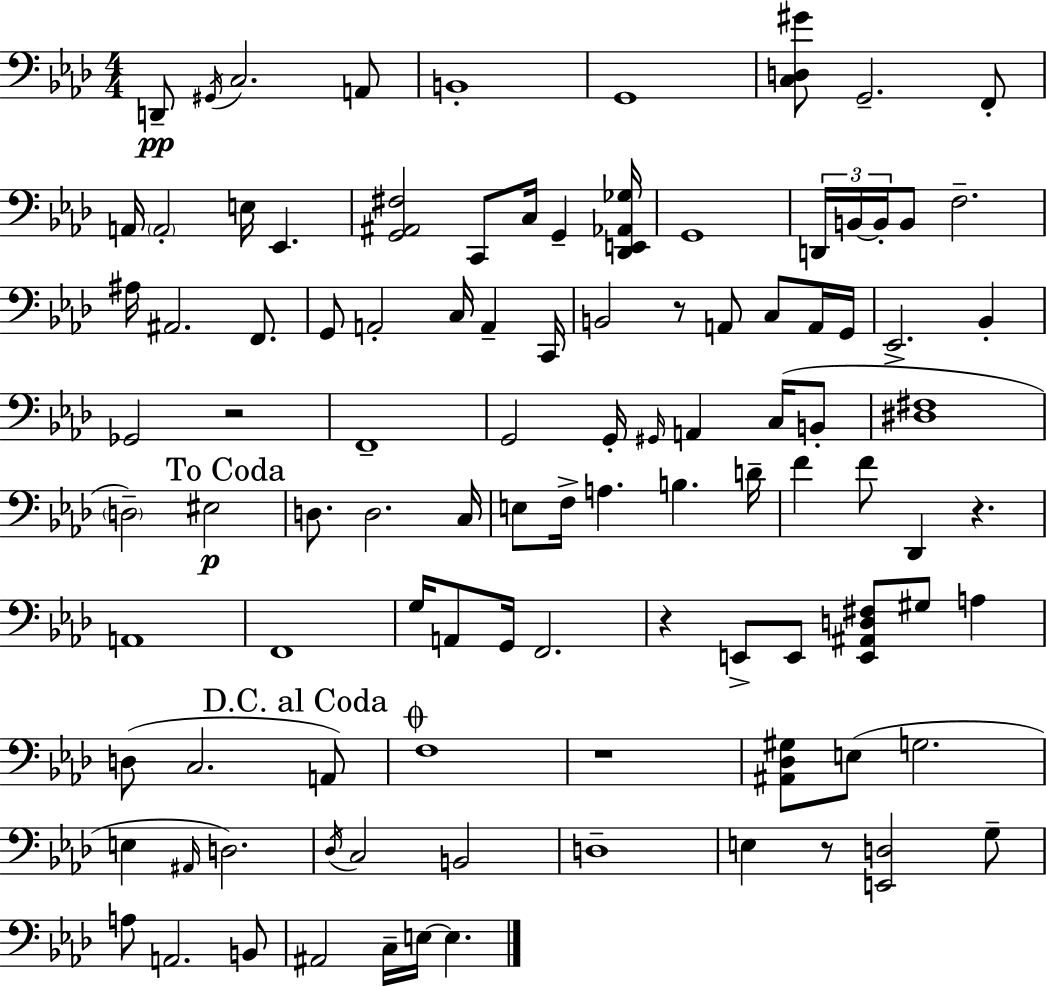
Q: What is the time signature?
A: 4/4